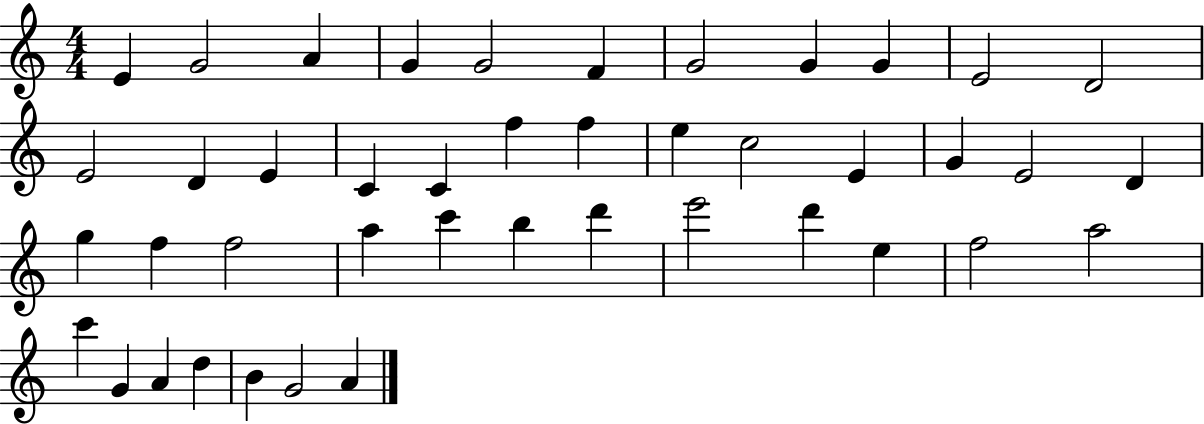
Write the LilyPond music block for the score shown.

{
  \clef treble
  \numericTimeSignature
  \time 4/4
  \key c \major
  e'4 g'2 a'4 | g'4 g'2 f'4 | g'2 g'4 g'4 | e'2 d'2 | \break e'2 d'4 e'4 | c'4 c'4 f''4 f''4 | e''4 c''2 e'4 | g'4 e'2 d'4 | \break g''4 f''4 f''2 | a''4 c'''4 b''4 d'''4 | e'''2 d'''4 e''4 | f''2 a''2 | \break c'''4 g'4 a'4 d''4 | b'4 g'2 a'4 | \bar "|."
}